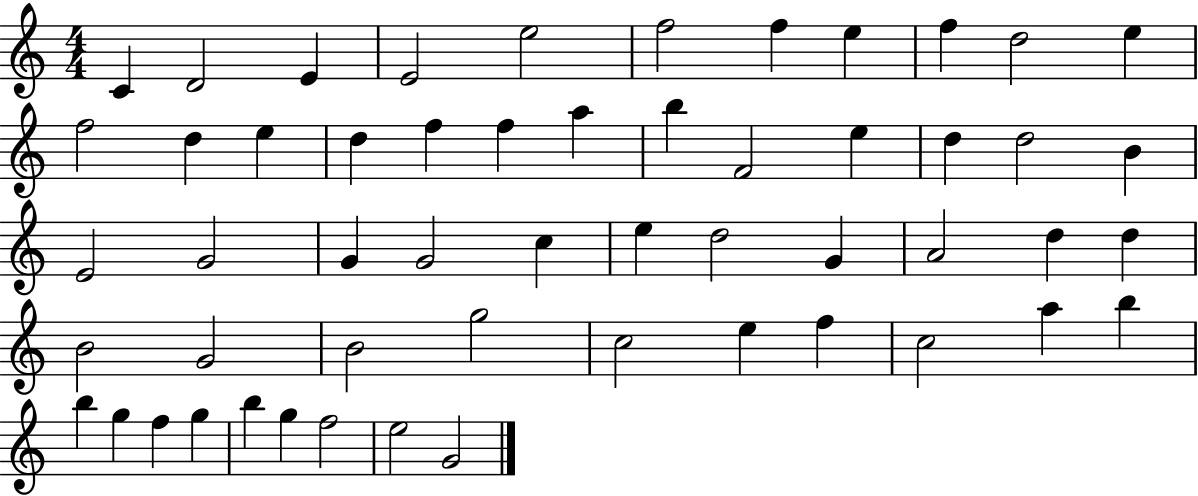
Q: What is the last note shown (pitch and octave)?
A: G4